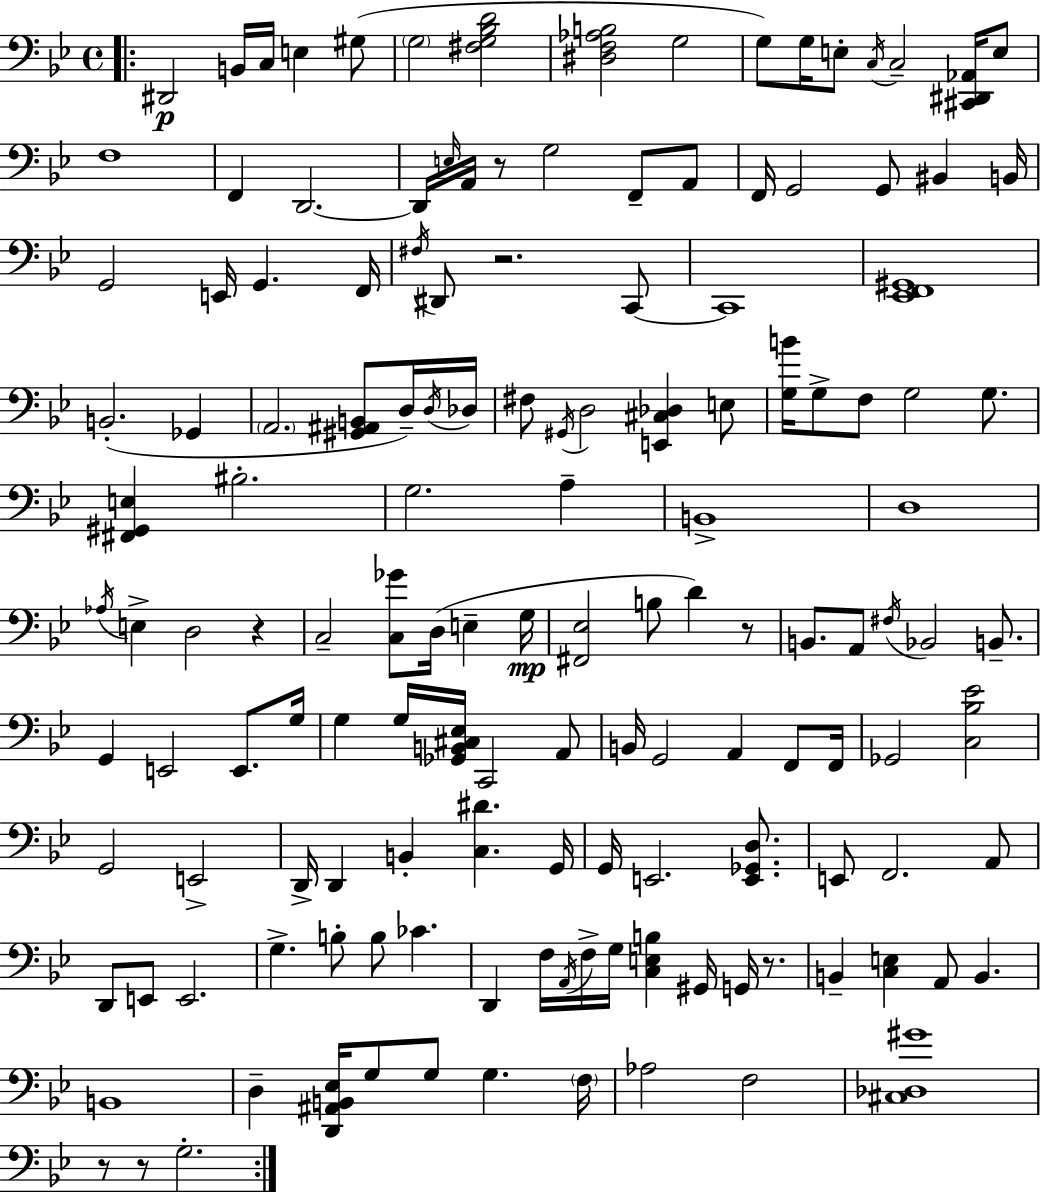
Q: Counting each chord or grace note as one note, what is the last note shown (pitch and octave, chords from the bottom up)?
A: G3